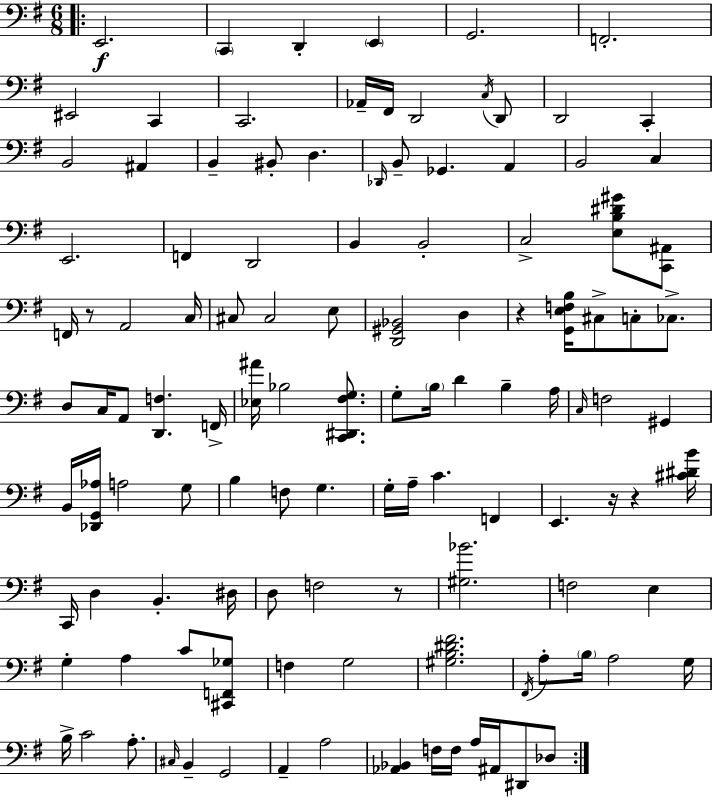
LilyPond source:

{
  \clef bass
  \numericTimeSignature
  \time 6/8
  \key g \major
  \repeat volta 2 { \bar ".|:" e,2.\f | \parenthesize c,4 d,4-. \parenthesize e,4 | g,2. | f,2.-. | \break eis,2 c,4 | c,2. | aes,16-- fis,16 d,2 \acciaccatura { c16 } d,8 | d,2 c,4-. | \break b,2 ais,4 | b,4-- bis,8-. d4. | \grace { des,16 } b,8-- ges,4. a,4 | b,2 c4 | \break e,2. | f,4 d,2 | b,4 b,2-. | c2-> <e b dis' gis'>8 <c, ais,>8 | \break f,16 r8 a,2 c16 | cis8 cis2 e8 | <d, gis, bes,>2 d4 | r4 <g, e f b>16 cis8-> c8-. ces8.-> | \break d8 c16 a,8 <d, f>4. f,16-> | <ees ais'>16 bes2 <c, dis, fis g>8. | g8-. \parenthesize b16 d'4 b4-- a16 | \grace { c16 } f2 gis,4 | \break b,16 <des, g, aes>16 a2 g8 | b4 f8 g4. | g16-. a16-- c'4. f,4 | e,4. r16 r4 <cis' dis' b'>16 | \break c,16 d4 b,4.-. dis16 | d8 f2 r8 | <gis bes'>2. | f2 e4 | \break g4-. a4 c'8 <cis, f, ges>8 | f4 g2 | <gis b dis' fis'>2. | \acciaccatura { fis,16 } a8-. \parenthesize b16 a2 g16 | \break b16-> c'2 a8.-. | \grace { cis16 } b,4-- g,2 | a,4-- a2 | <aes, bes,>4 f16 f16 a16 ais,16 dis,8 des8 | \break }
}